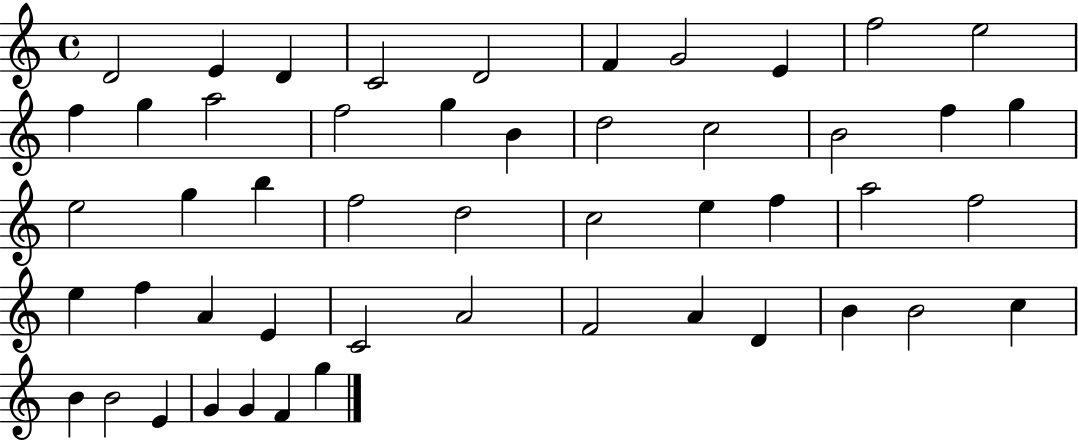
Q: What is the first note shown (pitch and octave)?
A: D4